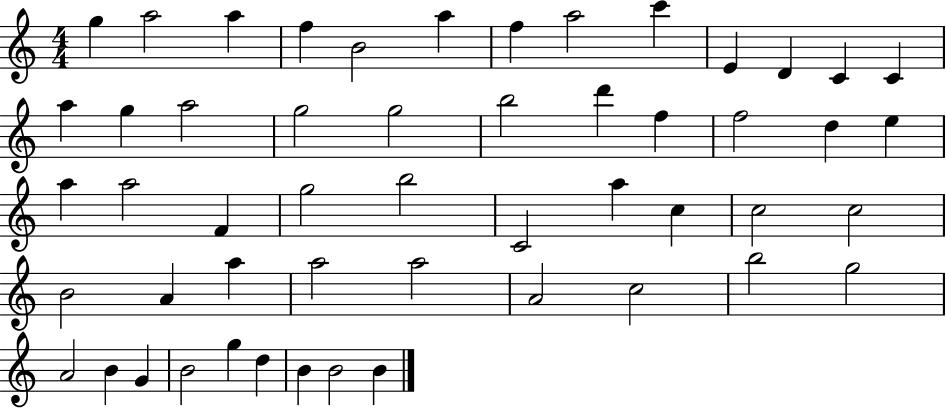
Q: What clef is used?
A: treble